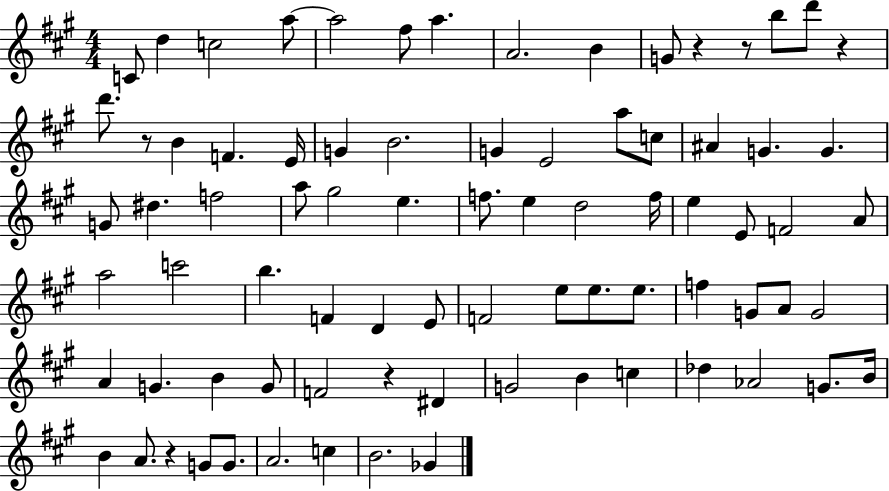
{
  \clef treble
  \numericTimeSignature
  \time 4/4
  \key a \major
  c'8 d''4 c''2 a''8~ | a''2 fis''8 a''4. | a'2. b'4 | g'8 r4 r8 b''8 d'''8 r4 | \break d'''8. r8 b'4 f'4. e'16 | g'4 b'2. | g'4 e'2 a''8 c''8 | ais'4 g'4. g'4. | \break g'8 dis''4. f''2 | a''8 gis''2 e''4. | f''8. e''4 d''2 f''16 | e''4 e'8 f'2 a'8 | \break a''2 c'''2 | b''4. f'4 d'4 e'8 | f'2 e''8 e''8. e''8. | f''4 g'8 a'8 g'2 | \break a'4 g'4. b'4 g'8 | f'2 r4 dis'4 | g'2 b'4 c''4 | des''4 aes'2 g'8. b'16 | \break b'4 a'8. r4 g'8 g'8. | a'2. c''4 | b'2. ges'4 | \bar "|."
}